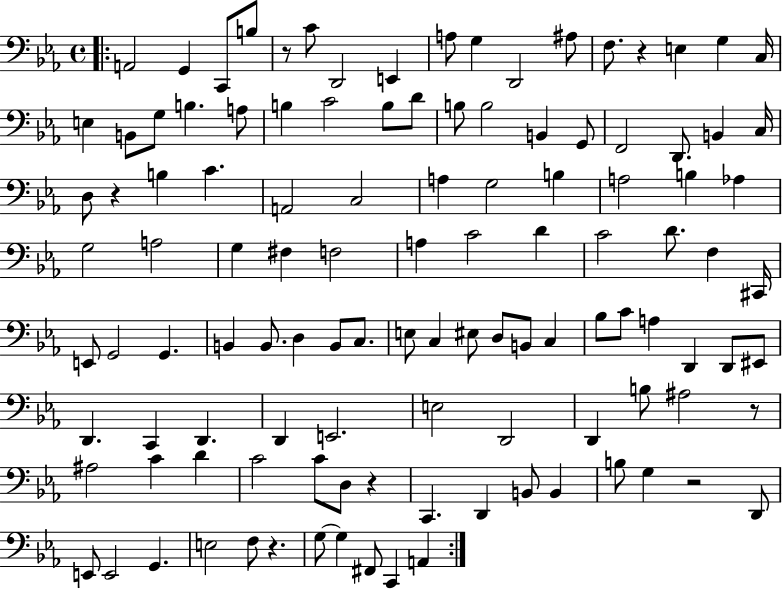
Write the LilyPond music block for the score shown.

{
  \clef bass
  \time 4/4
  \defaultTimeSignature
  \key ees \major
  \repeat volta 2 { \bar ".|:" a,2 g,4 c,8 b8 | r8 c'8 d,2 e,4 | a8 g4 d,2 ais8 | f8. r4 e4 g4 c16 | \break e4 b,8 g8 b4. a8 | b4 c'2 b8 d'8 | b8 b2 b,4 g,8 | f,2 d,8. b,4 c16 | \break d8 r4 b4 c'4. | a,2 c2 | a4 g2 b4 | a2 b4 aes4 | \break g2 a2 | g4 fis4 f2 | a4 c'2 d'4 | c'2 d'8. f4 cis,16 | \break e,8 g,2 g,4. | b,4 b,8. d4 b,8 c8. | e8 c4 eis8 d8 b,8 c4 | bes8 c'8 a4 d,4 d,8 eis,8 | \break d,4. c,4 d,4. | d,4 e,2. | e2 d,2 | d,4 b8 ais2 r8 | \break ais2 c'4 d'4 | c'2 c'8 d8 r4 | c,4. d,4 b,8 b,4 | b8 g4 r2 d,8 | \break e,8 e,2 g,4. | e2 f8 r4. | g8~ g4 fis,8 c,4 a,4 | }
}